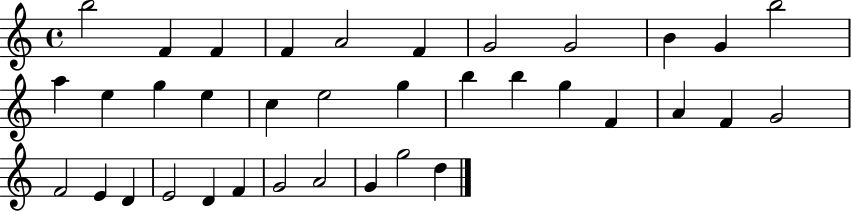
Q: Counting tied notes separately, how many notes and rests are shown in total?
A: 36